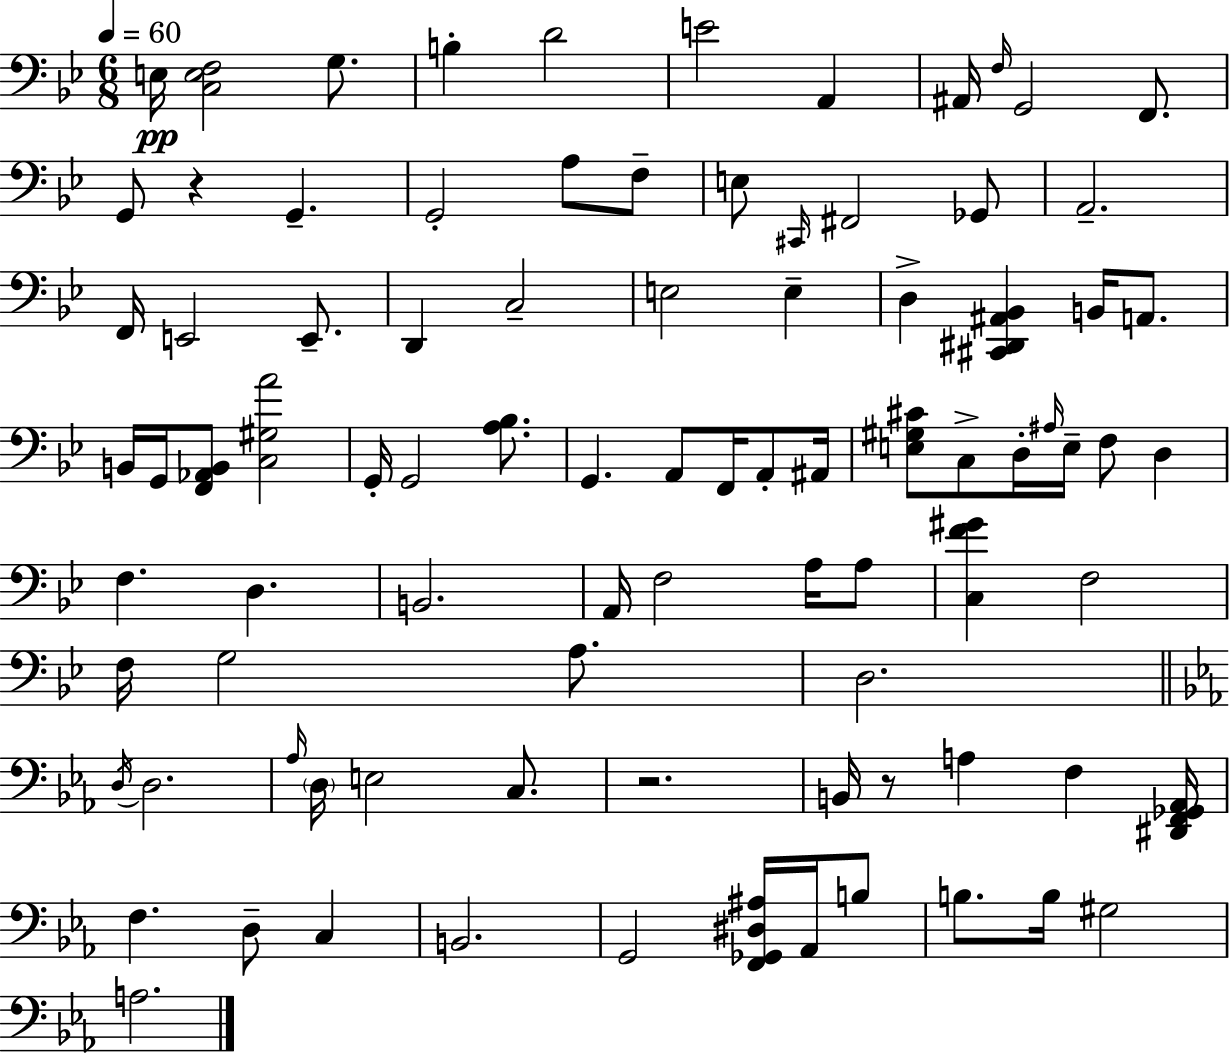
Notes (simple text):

E3/s [C3,E3,F3]/h G3/e. B3/q D4/h E4/h A2/q A#2/s {F3/s} G2/h F2/e. G2/e R/q G2/q. G2/h A3/e F3/e E3/e {C#2/s} F#2/h Gb2/e A2/h. F2/s E2/h E2/e. D2/q C3/h E3/h E3/q D3/q [C#2,D#2,A#2,Bb2]/q B2/s A2/e. B2/s G2/s [F2,Ab2,B2]/e [C3,G#3,A4]/h G2/s G2/h [A3,Bb3]/e. G2/q. A2/e F2/s A2/e A#2/s [E3,G#3,C#4]/e C3/e D3/s {A#3/s} E3/s F3/e D3/q F3/q. D3/q. B2/h. A2/s F3/h A3/s A3/e [C3,F4,G#4]/q F3/h F3/s G3/h A3/e. D3/h. {D3/s} D3/h. {Ab3/s} D3/s E3/h C3/e. R/h. B2/s R/e A3/q F3/q [D#2,F2,Gb2,Ab2]/s F3/q. D3/e C3/q B2/h. G2/h [F2,Gb2,D#3,A#3]/s Ab2/s B3/e B3/e. B3/s G#3/h A3/h.